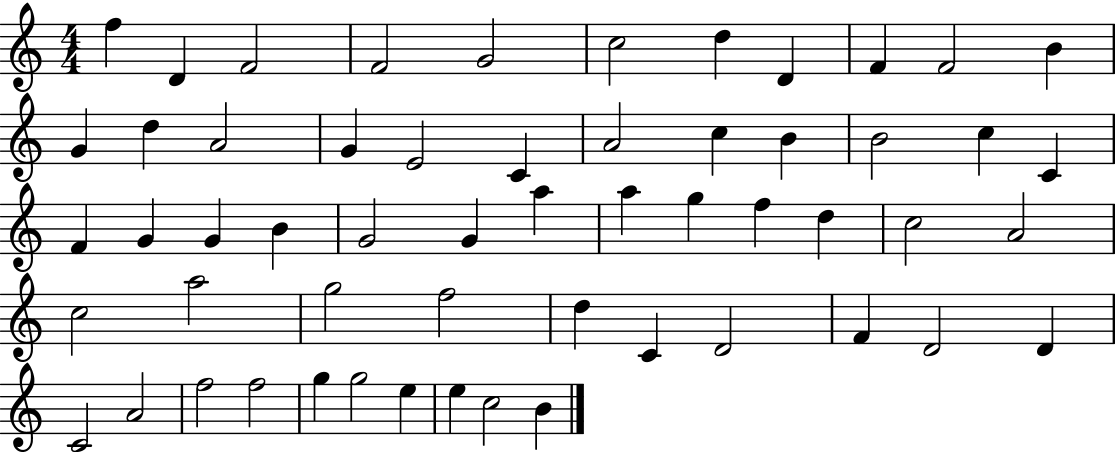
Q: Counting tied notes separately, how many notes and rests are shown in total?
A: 56